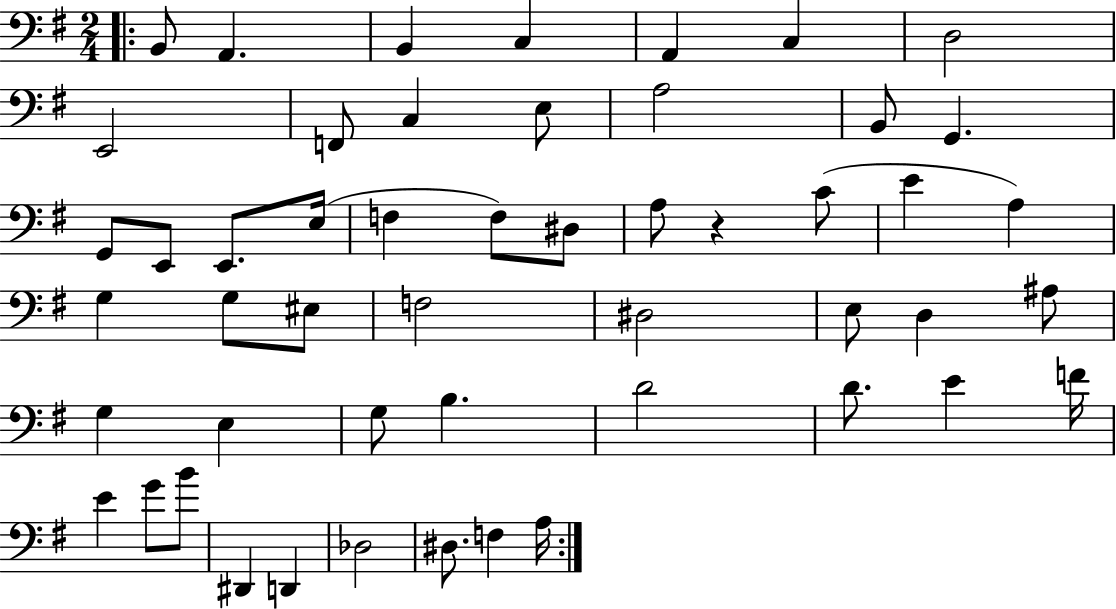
B2/e A2/q. B2/q C3/q A2/q C3/q D3/h E2/h F2/e C3/q E3/e A3/h B2/e G2/q. G2/e E2/e E2/e. E3/s F3/q F3/e D#3/e A3/e R/q C4/e E4/q A3/q G3/q G3/e E#3/e F3/h D#3/h E3/e D3/q A#3/e G3/q E3/q G3/e B3/q. D4/h D4/e. E4/q F4/s E4/q G4/e B4/e D#2/q D2/q Db3/h D#3/e. F3/q A3/s